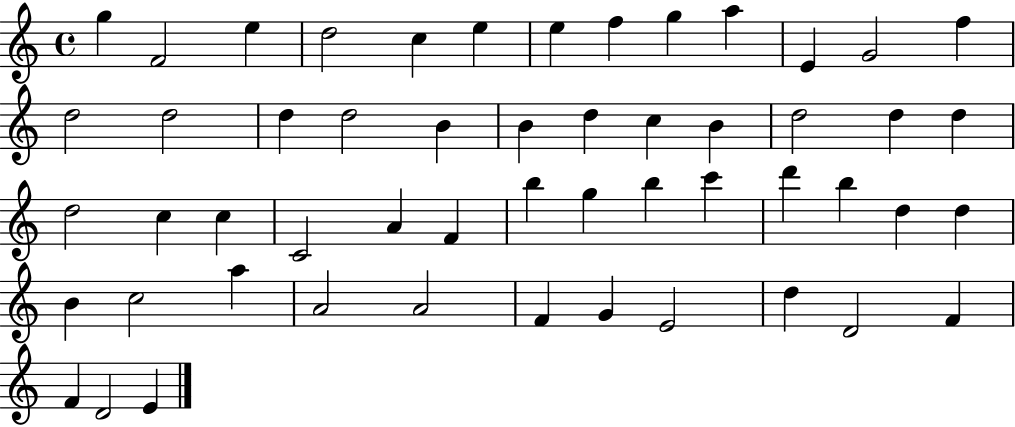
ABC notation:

X:1
T:
M:C
L:1/8
K:C
g2 F4 e2 | d4 c2 e2 | e2 f2 g2 a2 | E2 G4 f2 |
d4 d4 | d2 d4 B2 | B2 d2 c2 B2 | d4 d2 d2 |
d4 c2 c2 | C4 A2 F2 | b2 g2 b2 c'2 | d'2 b2 d2 d2 |
B2 c4 a2 | A4 A4 | F2 G2 E4 | d2 D4 F2 |
F2 D4 E2 |]